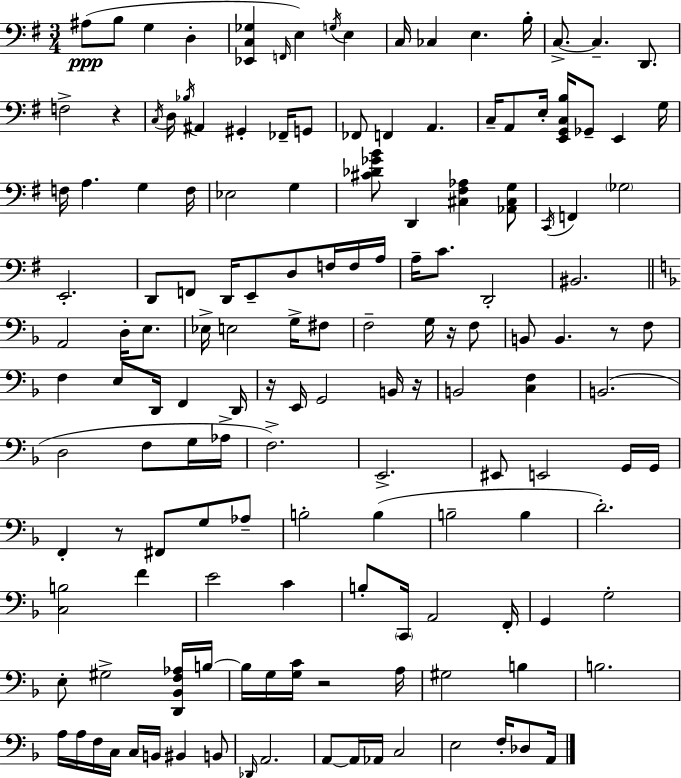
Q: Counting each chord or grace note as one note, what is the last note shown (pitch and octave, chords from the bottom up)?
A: A2